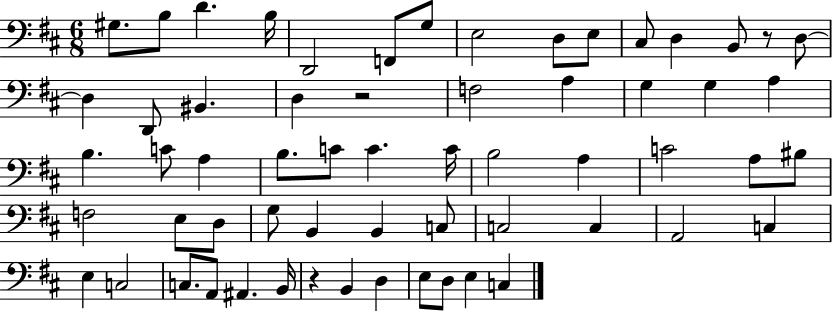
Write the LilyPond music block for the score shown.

{
  \clef bass
  \numericTimeSignature
  \time 6/8
  \key d \major
  gis8. b8 d'4. b16 | d,2 f,8 g8 | e2 d8 e8 | cis8 d4 b,8 r8 d8~ | \break d4 d,8 bis,4. | d4 r2 | f2 a4 | g4 g4 a4 | \break b4. c'8 a4 | b8. c'8 c'4. c'16 | b2 a4 | c'2 a8 bis8 | \break f2 e8 d8 | g8 b,4 b,4 c8 | c2 c4 | a,2 c4 | \break e4 c2 | c8. a,8 ais,4. b,16 | r4 b,4 d4 | e8 d8 e4 c4 | \break \bar "|."
}